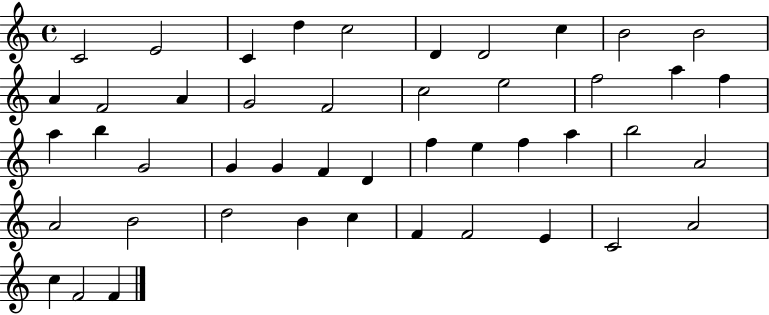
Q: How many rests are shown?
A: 0